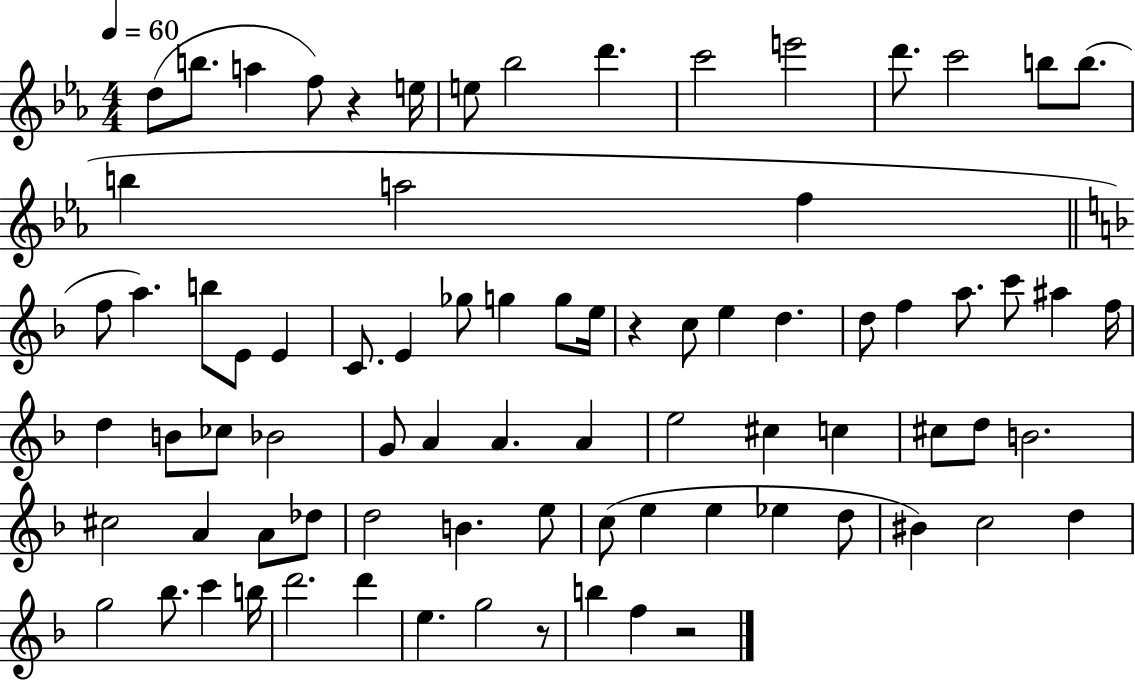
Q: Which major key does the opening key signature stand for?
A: Eb major